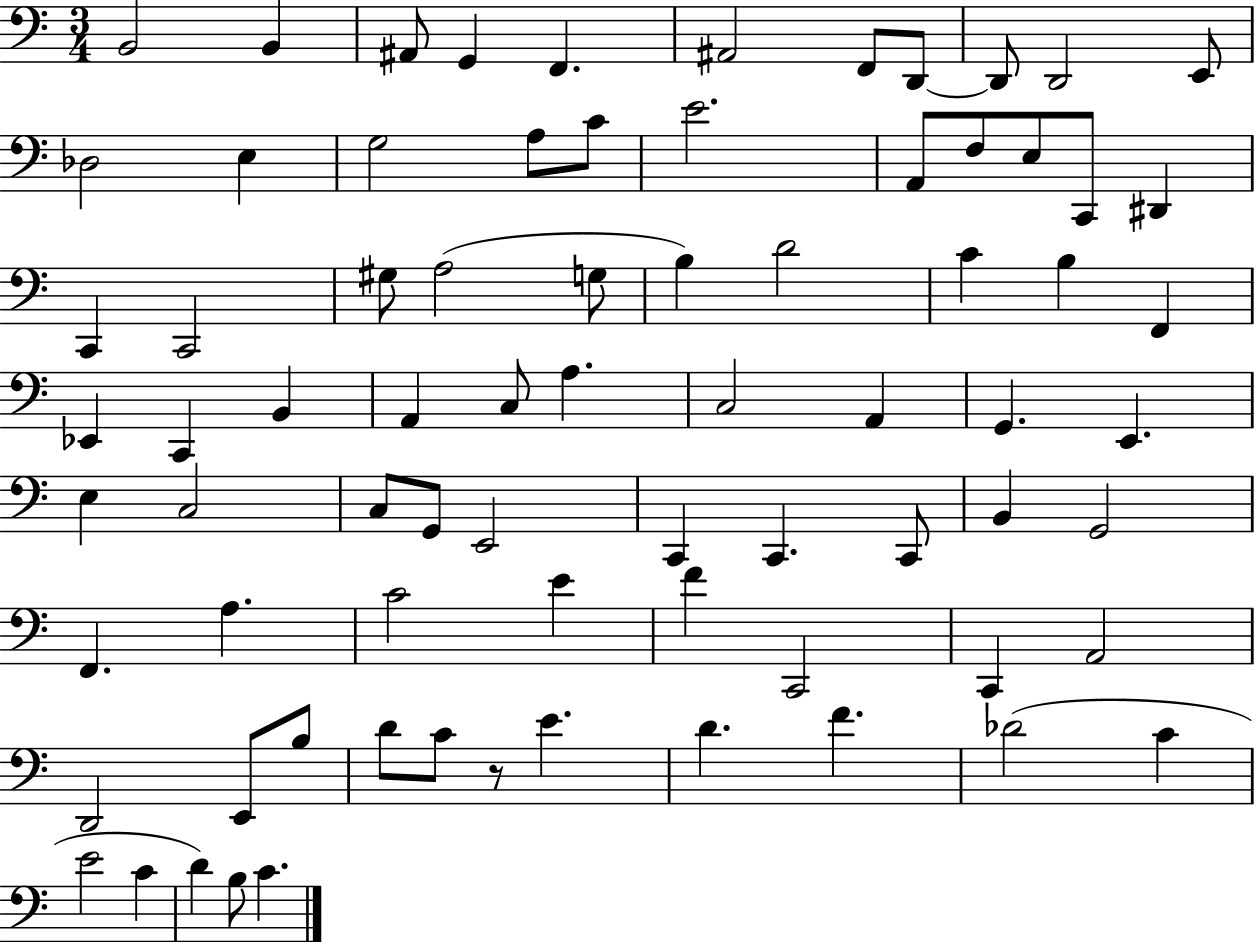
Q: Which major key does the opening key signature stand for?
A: C major